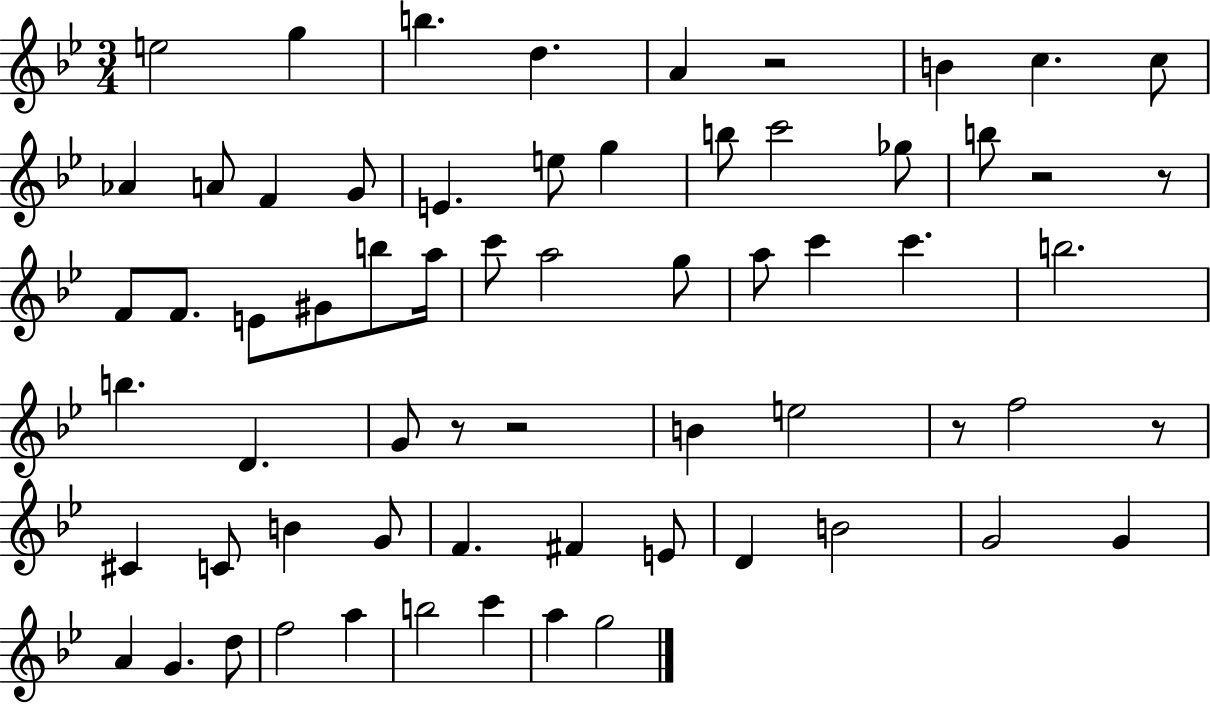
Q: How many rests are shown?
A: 7